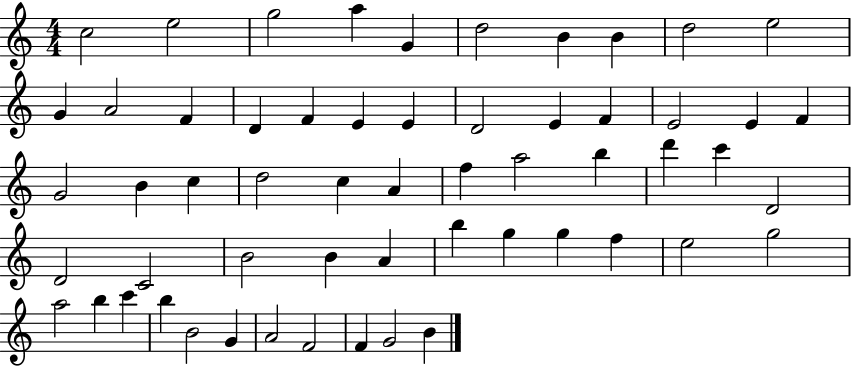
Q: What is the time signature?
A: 4/4